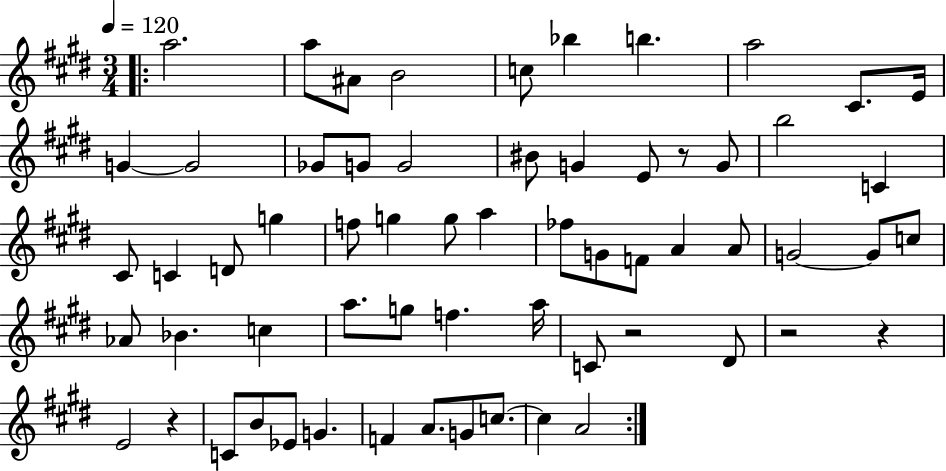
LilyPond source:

{
  \clef treble
  \numericTimeSignature
  \time 3/4
  \key e \major
  \tempo 4 = 120
  \repeat volta 2 { \bar ".|:" a''2. | a''8 ais'8 b'2 | c''8 bes''4 b''4. | a''2 cis'8. e'16 | \break g'4~ g'2 | ges'8 g'8 g'2 | bis'8 g'4 e'8 r8 g'8 | b''2 c'4 | \break cis'8 c'4 d'8 g''4 | f''8 g''4 g''8 a''4 | fes''8 g'8 f'8 a'4 a'8 | g'2~ g'8 c''8 | \break aes'8 bes'4. c''4 | a''8. g''8 f''4. a''16 | c'8 r2 dis'8 | r2 r4 | \break e'2 r4 | c'8 b'8 ees'8 g'4. | f'4 a'8. g'8 c''8.~ | c''4 a'2 | \break }
}